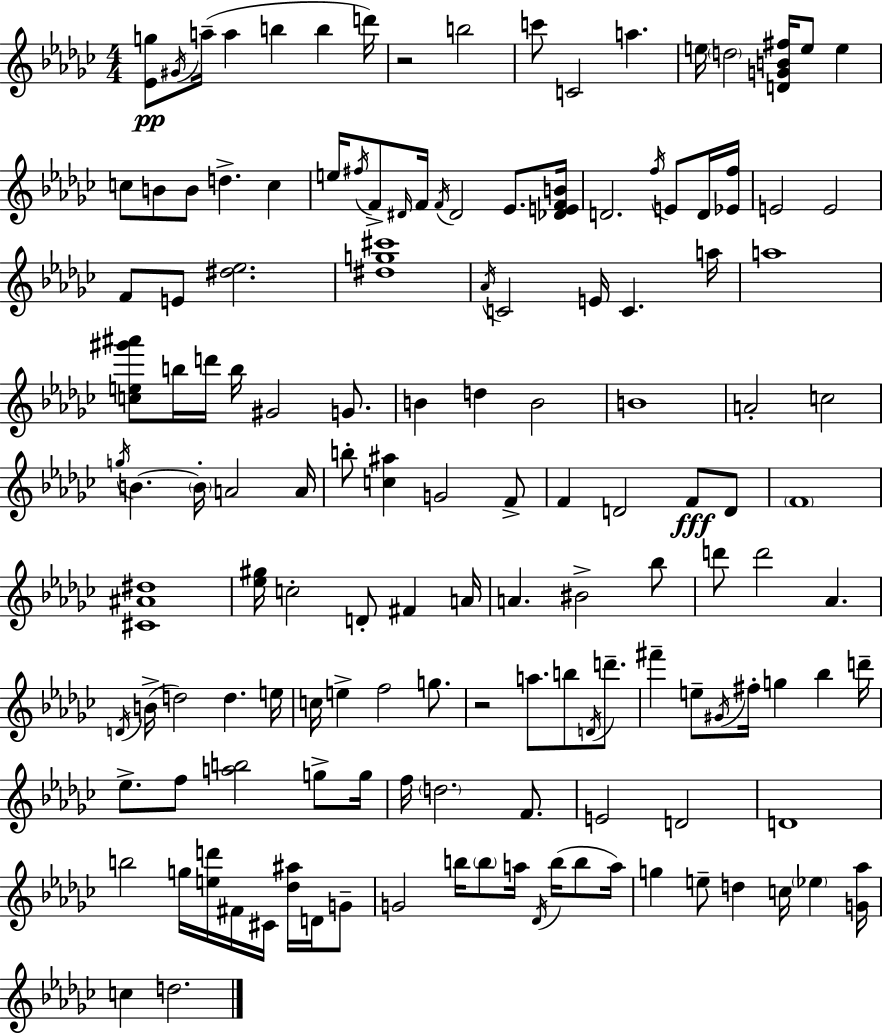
X:1
T:
M:4/4
L:1/8
K:Ebm
!pp![E=g] {/^G/2} (!tenuto!=a/2 =a2 =b2 =b2 =d'/2) | z4 =b4 | =c' =C4 =a3 | =e/2 =d4 [=D=G=B^f]/2 =e =e2 |
=c =B =B !accent!=d3 =c2 | =e/2 {/^f/2} !accent!=F {^D/2} =F/2 {/=F/2} ^D4 _E3/2 [_D=E=F=B]/2 | =D6 {/f/2} =E =D/2 [_Ef]/2 | =E4 =E4 |
F =E [^d_e]6 | [^d=g^c']8 | {/A/2} =C4 =E/2 =C3 =a/2 | =a8 |
[=c=e^g'^a'] =b/2 =d'/2 =b/2 ^G4 =G3/2 | =B2 =d2 =B4 | =B8 | .=A4 =c4 |
{/=g/2} =B3- .=B/2 =A4 =A/2 | .=b [=c^a]2 =G4 !accent!F | F2 =D4 !fff!F =D | F8 |
[^C^A^d]8 | [e^g]/2 .=c4 .=D ^F2 =A/2 | =A3 !accent!^B4 _b | =d' =d'4 A3 |
{/=D/2} (!accent!=B/2 =d4) =d3 =e/2 | =c/2 !accent!=e2 f4 =g3/2 | z4 =a3/2 =b {/=D/2} !tenuto!=d'3/2 | !tenuto!^f'2 !tenuto!=e {/^G/2} .^f/2 =g2 b2 !tenuto!=d'/2 |
!accent!e3/2 f [=a=b]4 !accent!=g =g/2 | f/2 =d6 F3/2 | =E4 =D4 | =D8 |
=b4 =g/2 [=e=d']/2 ^F/2 ^C/2 [_d^a]/2 =D/2 !tenuto!=G | =G4 =b/2 =b =a/2 {/D/2} (=b/2 =b =a/2) | =g2 !tenuto!=e =d2 =c/2 _e2 [=Ga]/2 | =c2 =d6 |]